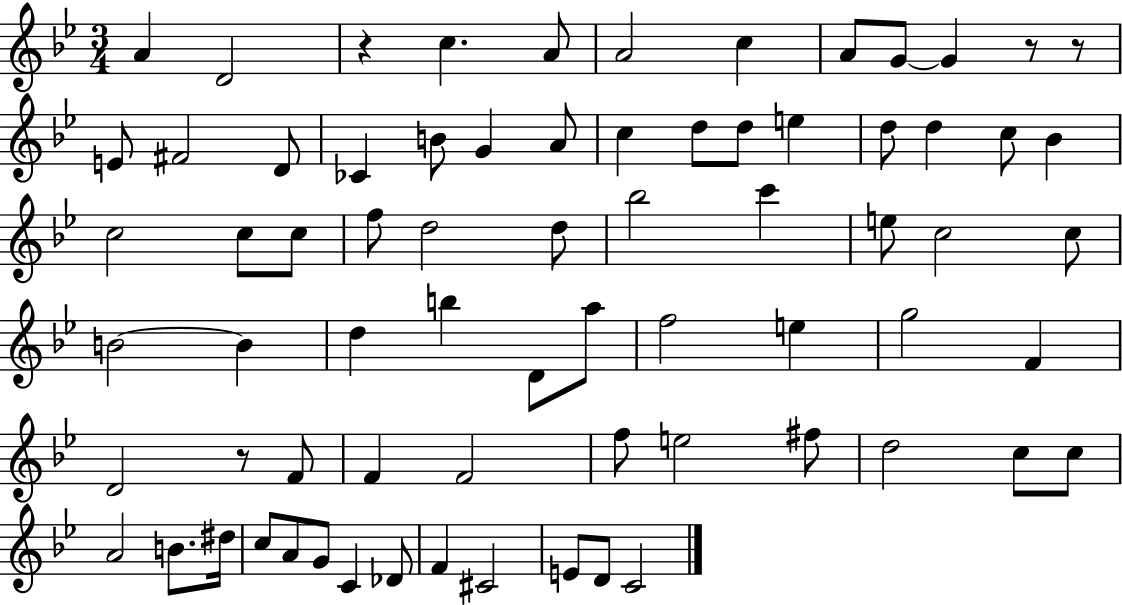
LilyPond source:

{
  \clef treble
  \numericTimeSignature
  \time 3/4
  \key bes \major
  a'4 d'2 | r4 c''4. a'8 | a'2 c''4 | a'8 g'8~ g'4 r8 r8 | \break e'8 fis'2 d'8 | ces'4 b'8 g'4 a'8 | c''4 d''8 d''8 e''4 | d''8 d''4 c''8 bes'4 | \break c''2 c''8 c''8 | f''8 d''2 d''8 | bes''2 c'''4 | e''8 c''2 c''8 | \break b'2~ b'4 | d''4 b''4 d'8 a''8 | f''2 e''4 | g''2 f'4 | \break d'2 r8 f'8 | f'4 f'2 | f''8 e''2 fis''8 | d''2 c''8 c''8 | \break a'2 b'8. dis''16 | c''8 a'8 g'8 c'4 des'8 | f'4 cis'2 | e'8 d'8 c'2 | \break \bar "|."
}